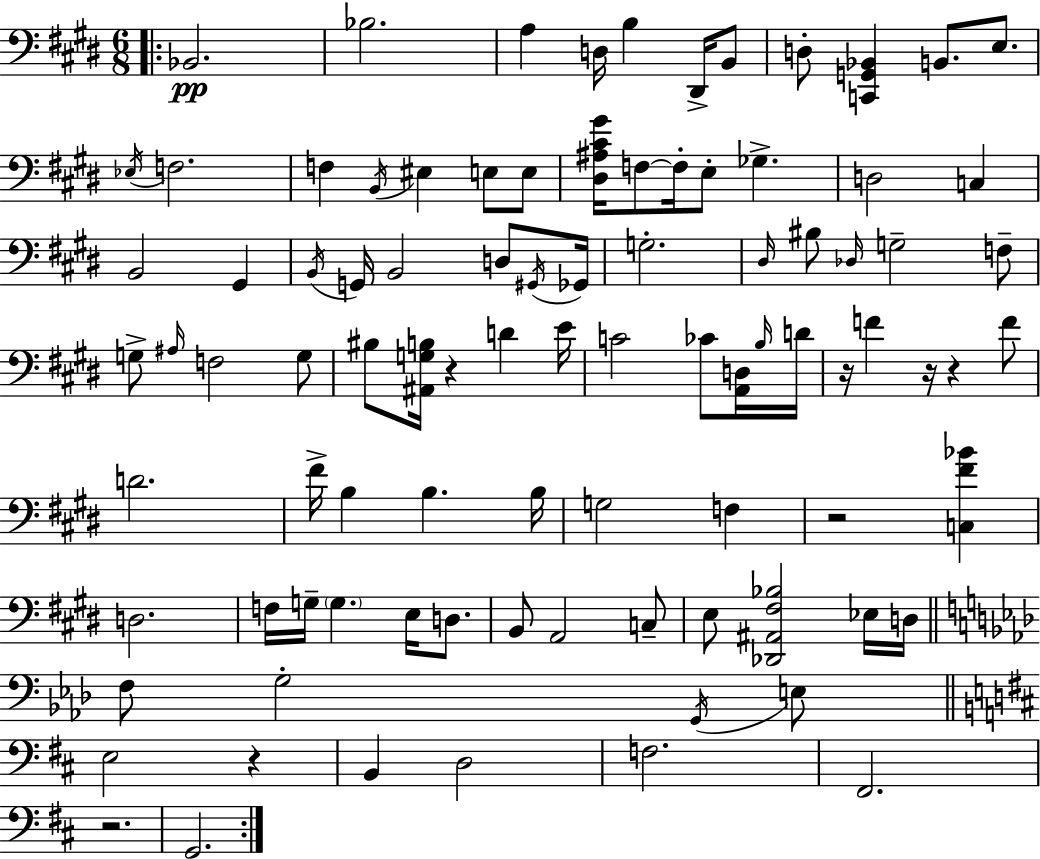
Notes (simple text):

Bb2/h. Bb3/h. A3/q D3/s B3/q D#2/s B2/e D3/e [C2,G2,Bb2]/q B2/e. E3/e. {Eb3/s} F3/h. F3/q {B2/s} E#3/q E3/e E3/e [D#3,A#3,C#4,G#4]/s F3/e F3/s E3/e Gb3/q. D3/h C3/q B2/h G#2/q {B2/s} G2/s B2/h D3/e {G#2/s} Gb2/s G3/h. {D#3/s} B#3/e {Db3/s} G3/h F3/e G3/e {A#3/s} F3/h G3/e B#3/e [A#2,G3,B3]/s R/q D4/q E4/s C4/h Cb4/e [A2,D3]/s {B3/s} D4/s R/s F4/q R/s R/q F4/e D4/h. F#4/s B3/q B3/q. B3/s G3/h F3/q R/h [C3,F#4,Bb4]/q D3/h. F3/s G3/s G3/q. E3/s D3/e. B2/e A2/h C3/e E3/e [Db2,A#2,F#3,Bb3]/h Eb3/s D3/s F3/e G3/h {G2/s} E3/e E3/h R/q B2/q D3/h F3/h. F#2/h. R/h. G2/h.